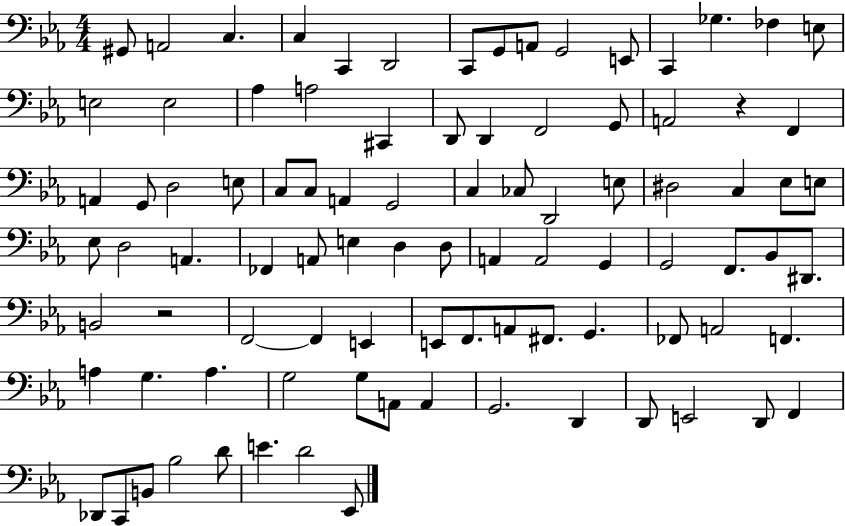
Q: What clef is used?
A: bass